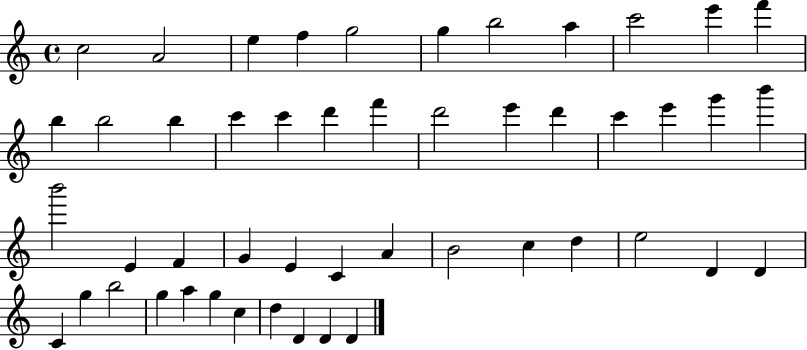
C5/h A4/h E5/q F5/q G5/h G5/q B5/h A5/q C6/h E6/q F6/q B5/q B5/h B5/q C6/q C6/q D6/q F6/q D6/h E6/q D6/q C6/q E6/q G6/q B6/q B6/h E4/q F4/q G4/q E4/q C4/q A4/q B4/h C5/q D5/q E5/h D4/q D4/q C4/q G5/q B5/h G5/q A5/q G5/q C5/q D5/q D4/q D4/q D4/q